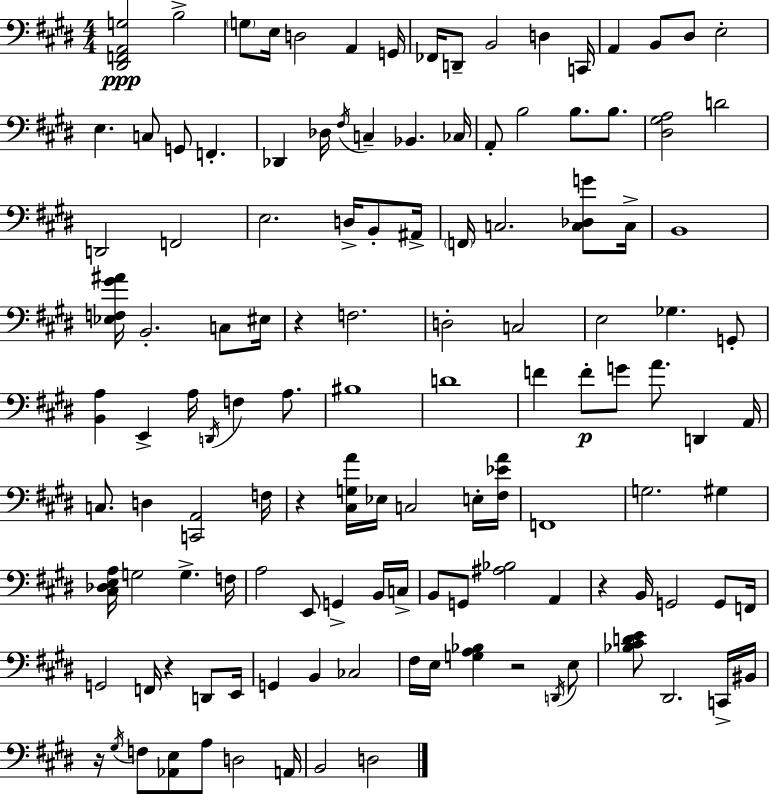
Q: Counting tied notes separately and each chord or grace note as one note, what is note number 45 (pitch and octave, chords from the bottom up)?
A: B2